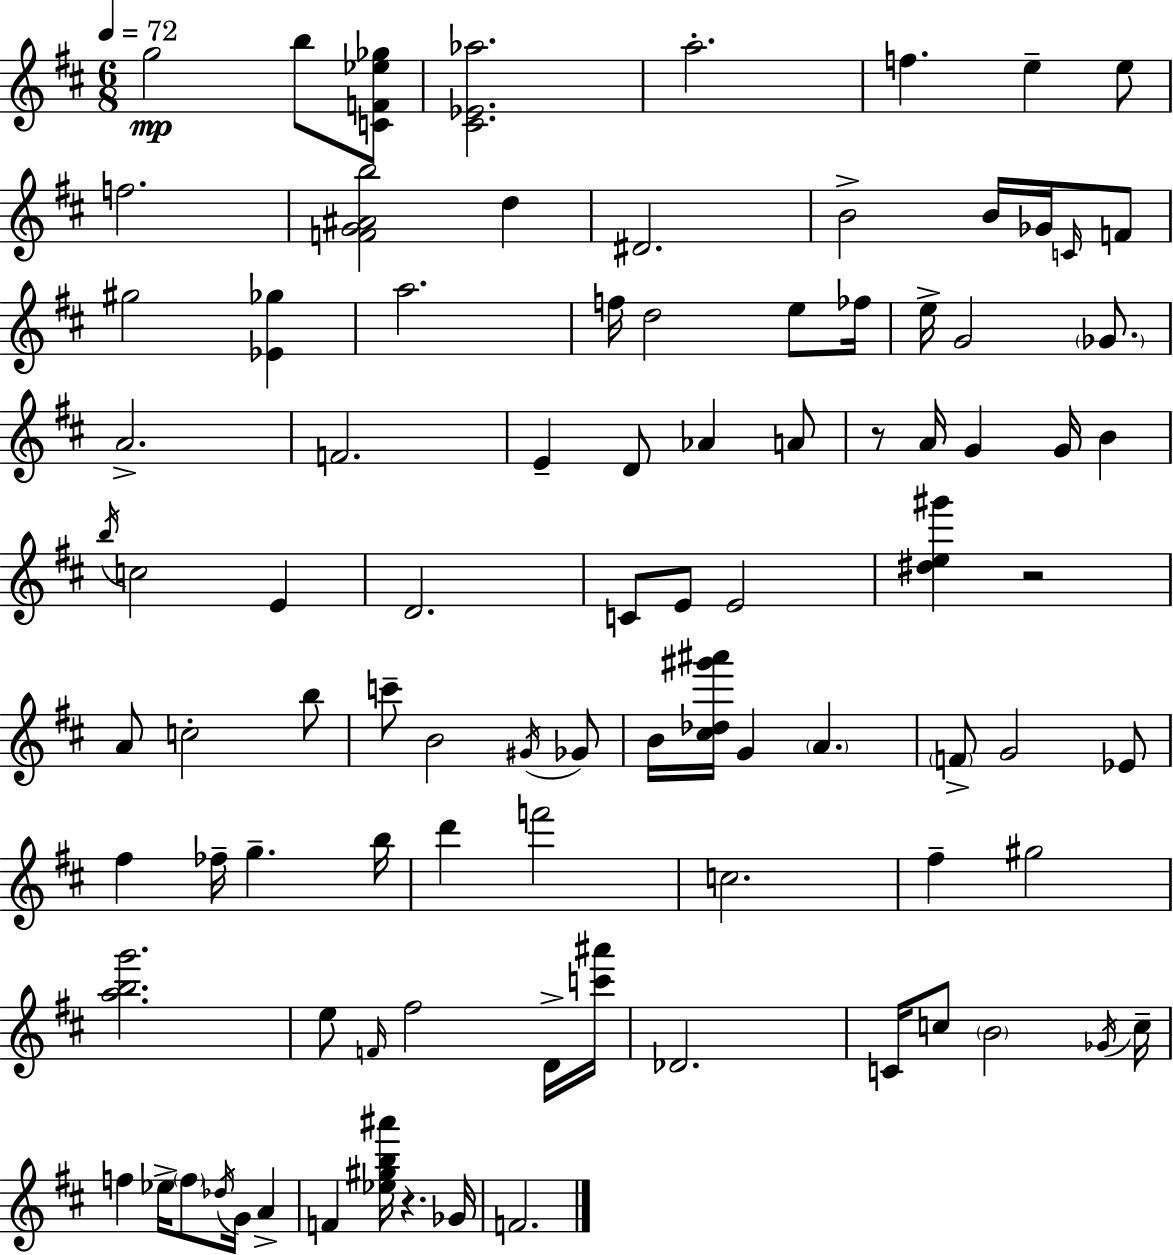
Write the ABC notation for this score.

X:1
T:
M:6/8
L:1/8
Q:1/4=72
K:D
!mp!g4 b [=C=F_e_g] | [C_E_a]6 | .a6 | =f3 !tenuto!e2 e |
=f6 | [=FG^Ab]4 d2 | ^D6 | !accent!B4 B/2 _G/2 {=C/2} =F |
^g4 [_E_g]2 | a6 | =f/2 d4 e _f/2 | !accent!e/2 G4 _G3/2 |
!accent!A6 | =F6 | !tenuto!E2 D _A2 =A | z A/2 G2 G/2 B2 |
{/b/2} =c4 E2 | D6 | =C E E4 | [^de^g']2 z4 |
A .=c4 b | !tenuto!=c' B4 {/^G/2} _G | B/2 [c_d^g'^a']/2 =G2 =A3 | !accent!=F G4 _E |
f2 !tenuto!_f/2 !tenuto!g3 b/2 | d'2 =f'4 | =c6 | !tenuto!f2 ^g4 |
[abg']6 | e {=F/2} ^f4 !accent!D/2 [=c'^a']/2 | _D6 | =C/2 =c B4 {/_G/2} !tenuto!=c/2 |
=f2 !accent!_e/2 =f {/_d/2} G/2 !accent!A2 | =F2 [_e^gb^a']/2 z3 _G/2 | =F6 |]